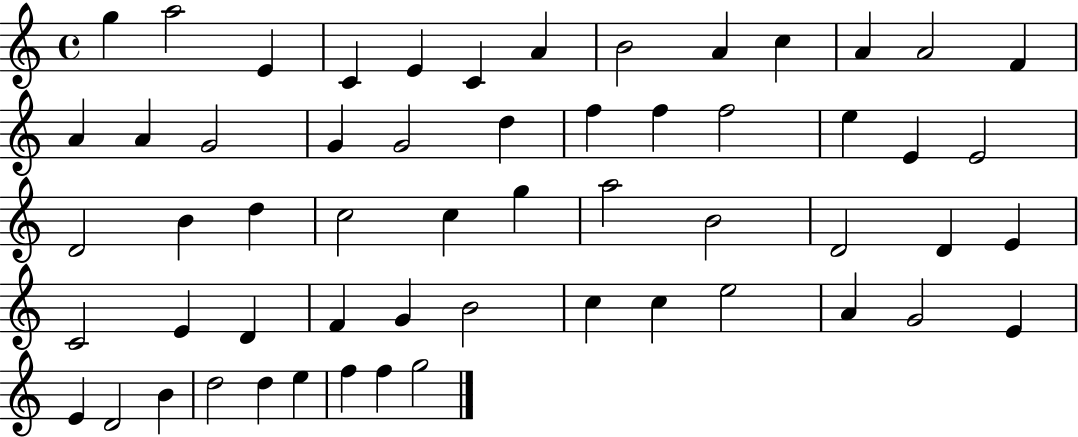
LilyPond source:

{
  \clef treble
  \time 4/4
  \defaultTimeSignature
  \key c \major
  g''4 a''2 e'4 | c'4 e'4 c'4 a'4 | b'2 a'4 c''4 | a'4 a'2 f'4 | \break a'4 a'4 g'2 | g'4 g'2 d''4 | f''4 f''4 f''2 | e''4 e'4 e'2 | \break d'2 b'4 d''4 | c''2 c''4 g''4 | a''2 b'2 | d'2 d'4 e'4 | \break c'2 e'4 d'4 | f'4 g'4 b'2 | c''4 c''4 e''2 | a'4 g'2 e'4 | \break e'4 d'2 b'4 | d''2 d''4 e''4 | f''4 f''4 g''2 | \bar "|."
}